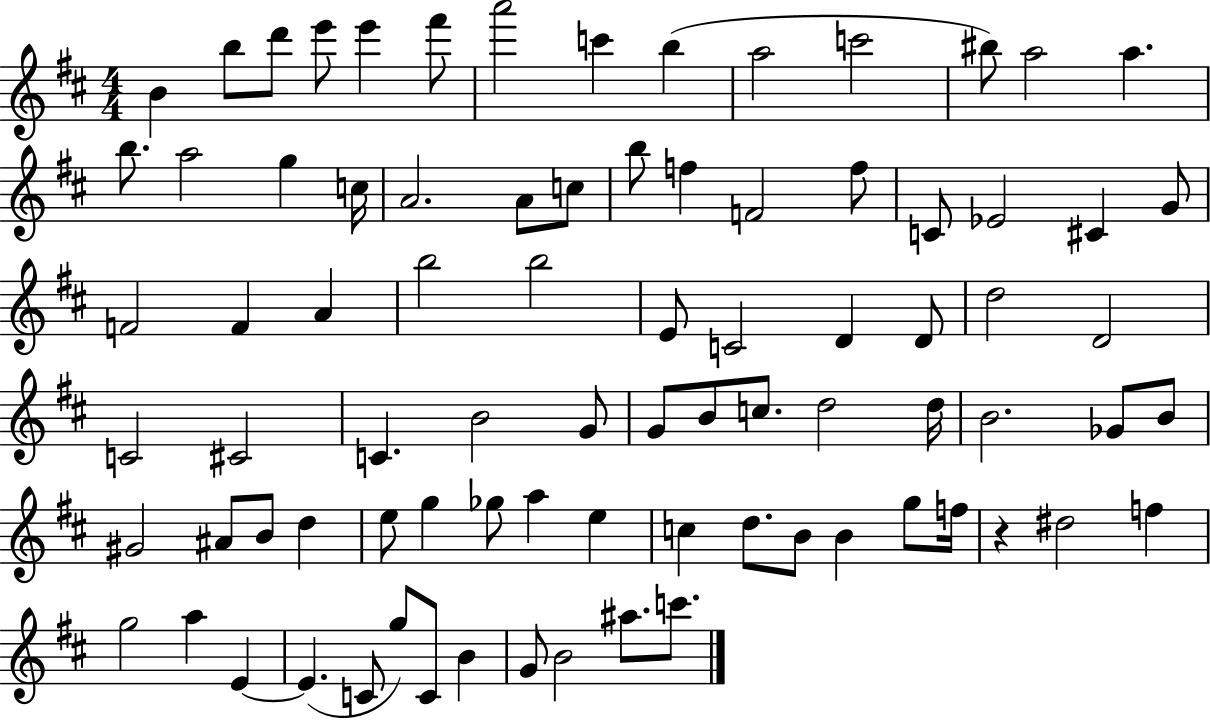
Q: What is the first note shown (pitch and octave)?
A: B4